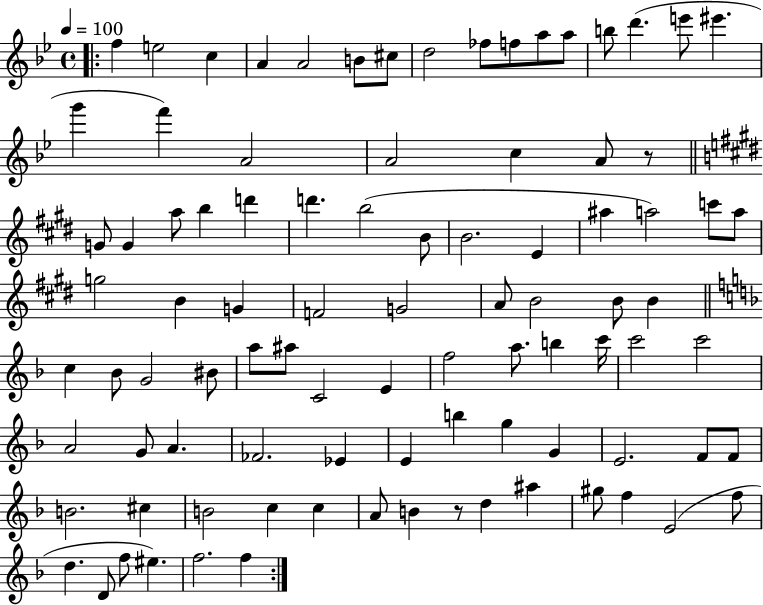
{
  \clef treble
  \time 4/4
  \defaultTimeSignature
  \key bes \major
  \tempo 4 = 100
  \repeat volta 2 { \bar ".|:" f''4 e''2 c''4 | a'4 a'2 b'8 cis''8 | d''2 fes''8 f''8 a''8 a''8 | b''8 d'''4.( e'''8 eis'''4. | \break g'''4 f'''4) a'2 | a'2 c''4 a'8 r8 | \bar "||" \break \key e \major g'8 g'4 a''8 b''4 d'''4 | d'''4. b''2( b'8 | b'2. e'4 | ais''4 a''2) c'''8 a''8 | \break g''2 b'4 g'4 | f'2 g'2 | a'8 b'2 b'8 b'4 | \bar "||" \break \key d \minor c''4 bes'8 g'2 bis'8 | a''8 ais''8 c'2 e'4 | f''2 a''8. b''4 c'''16 | c'''2 c'''2 | \break a'2 g'8 a'4. | fes'2. ees'4 | e'4 b''4 g''4 g'4 | e'2. f'8 f'8 | \break b'2. cis''4 | b'2 c''4 c''4 | a'8 b'4 r8 d''4 ais''4 | gis''8 f''4 e'2( f''8 | \break d''4. d'8 f''8 eis''4.) | f''2. f''4 | }
}